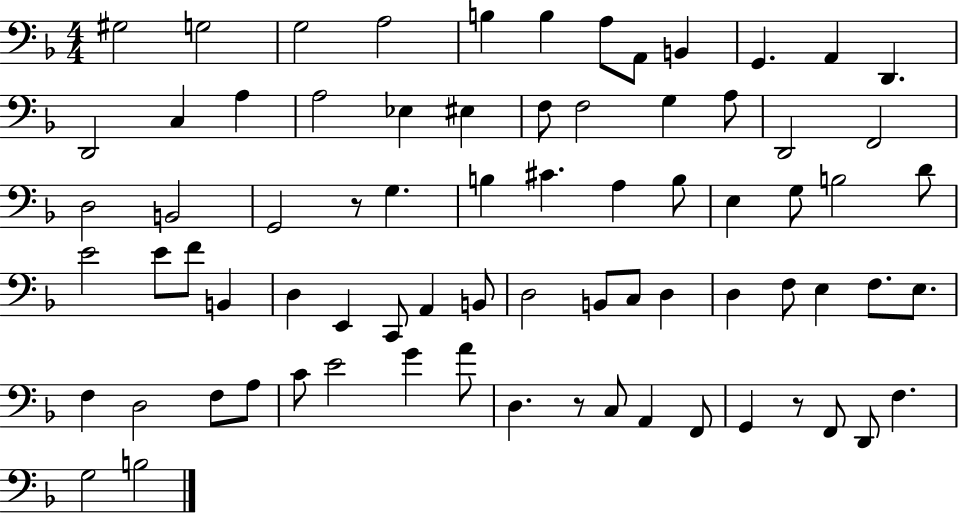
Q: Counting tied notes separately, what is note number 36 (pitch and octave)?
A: D4